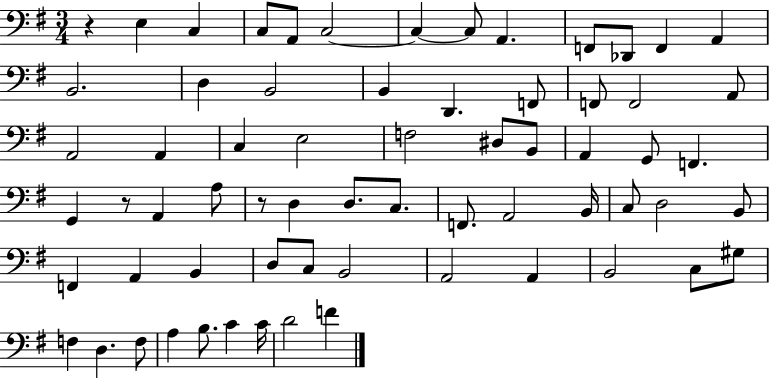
{
  \clef bass
  \numericTimeSignature
  \time 3/4
  \key g \major
  r4 e4 c4 | c8 a,8 c2~ | c4~ c8 a,4. | f,8 des,8 f,4 a,4 | \break b,2. | d4 b,2 | b,4 d,4. f,8 | f,8 f,2 a,8 | \break a,2 a,4 | c4 e2 | f2 dis8 b,8 | a,4 g,8 f,4. | \break g,4 r8 a,4 a8 | r8 d4 d8. c8. | f,8. a,2 b,16 | c8 d2 b,8 | \break f,4 a,4 b,4 | d8 c8 b,2 | a,2 a,4 | b,2 c8 gis8 | \break f4 d4. f8 | a4 b8. c'4 c'16 | d'2 f'4 | \bar "|."
}